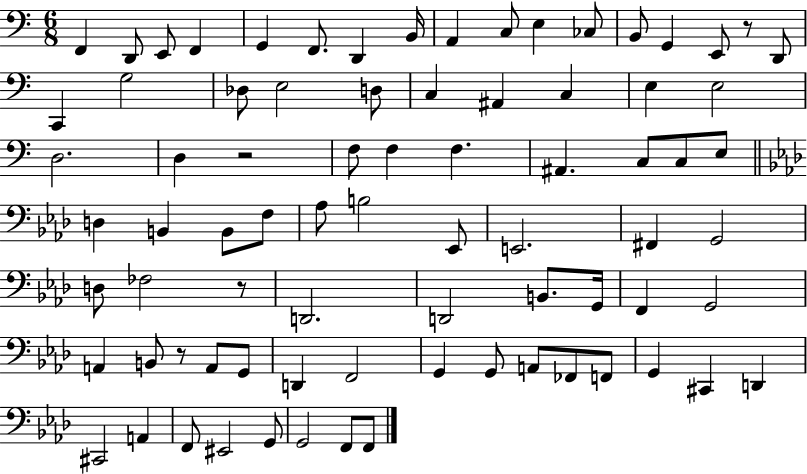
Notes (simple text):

F2/q D2/e E2/e F2/q G2/q F2/e. D2/q B2/s A2/q C3/e E3/q Cb3/e B2/e G2/q E2/e R/e D2/e C2/q G3/h Db3/e E3/h D3/e C3/q A#2/q C3/q E3/q E3/h D3/h. D3/q R/h F3/e F3/q F3/q. A#2/q. C3/e C3/e E3/e D3/q B2/q B2/e F3/e Ab3/e B3/h Eb2/e E2/h. F#2/q G2/h D3/e Fb3/h R/e D2/h. D2/h B2/e. G2/s F2/q G2/h A2/q B2/e R/e A2/e G2/e D2/q F2/h G2/q G2/e A2/e Fb2/e F2/e G2/q C#2/q D2/q C#2/h A2/q F2/e E#2/h G2/e G2/h F2/e F2/e